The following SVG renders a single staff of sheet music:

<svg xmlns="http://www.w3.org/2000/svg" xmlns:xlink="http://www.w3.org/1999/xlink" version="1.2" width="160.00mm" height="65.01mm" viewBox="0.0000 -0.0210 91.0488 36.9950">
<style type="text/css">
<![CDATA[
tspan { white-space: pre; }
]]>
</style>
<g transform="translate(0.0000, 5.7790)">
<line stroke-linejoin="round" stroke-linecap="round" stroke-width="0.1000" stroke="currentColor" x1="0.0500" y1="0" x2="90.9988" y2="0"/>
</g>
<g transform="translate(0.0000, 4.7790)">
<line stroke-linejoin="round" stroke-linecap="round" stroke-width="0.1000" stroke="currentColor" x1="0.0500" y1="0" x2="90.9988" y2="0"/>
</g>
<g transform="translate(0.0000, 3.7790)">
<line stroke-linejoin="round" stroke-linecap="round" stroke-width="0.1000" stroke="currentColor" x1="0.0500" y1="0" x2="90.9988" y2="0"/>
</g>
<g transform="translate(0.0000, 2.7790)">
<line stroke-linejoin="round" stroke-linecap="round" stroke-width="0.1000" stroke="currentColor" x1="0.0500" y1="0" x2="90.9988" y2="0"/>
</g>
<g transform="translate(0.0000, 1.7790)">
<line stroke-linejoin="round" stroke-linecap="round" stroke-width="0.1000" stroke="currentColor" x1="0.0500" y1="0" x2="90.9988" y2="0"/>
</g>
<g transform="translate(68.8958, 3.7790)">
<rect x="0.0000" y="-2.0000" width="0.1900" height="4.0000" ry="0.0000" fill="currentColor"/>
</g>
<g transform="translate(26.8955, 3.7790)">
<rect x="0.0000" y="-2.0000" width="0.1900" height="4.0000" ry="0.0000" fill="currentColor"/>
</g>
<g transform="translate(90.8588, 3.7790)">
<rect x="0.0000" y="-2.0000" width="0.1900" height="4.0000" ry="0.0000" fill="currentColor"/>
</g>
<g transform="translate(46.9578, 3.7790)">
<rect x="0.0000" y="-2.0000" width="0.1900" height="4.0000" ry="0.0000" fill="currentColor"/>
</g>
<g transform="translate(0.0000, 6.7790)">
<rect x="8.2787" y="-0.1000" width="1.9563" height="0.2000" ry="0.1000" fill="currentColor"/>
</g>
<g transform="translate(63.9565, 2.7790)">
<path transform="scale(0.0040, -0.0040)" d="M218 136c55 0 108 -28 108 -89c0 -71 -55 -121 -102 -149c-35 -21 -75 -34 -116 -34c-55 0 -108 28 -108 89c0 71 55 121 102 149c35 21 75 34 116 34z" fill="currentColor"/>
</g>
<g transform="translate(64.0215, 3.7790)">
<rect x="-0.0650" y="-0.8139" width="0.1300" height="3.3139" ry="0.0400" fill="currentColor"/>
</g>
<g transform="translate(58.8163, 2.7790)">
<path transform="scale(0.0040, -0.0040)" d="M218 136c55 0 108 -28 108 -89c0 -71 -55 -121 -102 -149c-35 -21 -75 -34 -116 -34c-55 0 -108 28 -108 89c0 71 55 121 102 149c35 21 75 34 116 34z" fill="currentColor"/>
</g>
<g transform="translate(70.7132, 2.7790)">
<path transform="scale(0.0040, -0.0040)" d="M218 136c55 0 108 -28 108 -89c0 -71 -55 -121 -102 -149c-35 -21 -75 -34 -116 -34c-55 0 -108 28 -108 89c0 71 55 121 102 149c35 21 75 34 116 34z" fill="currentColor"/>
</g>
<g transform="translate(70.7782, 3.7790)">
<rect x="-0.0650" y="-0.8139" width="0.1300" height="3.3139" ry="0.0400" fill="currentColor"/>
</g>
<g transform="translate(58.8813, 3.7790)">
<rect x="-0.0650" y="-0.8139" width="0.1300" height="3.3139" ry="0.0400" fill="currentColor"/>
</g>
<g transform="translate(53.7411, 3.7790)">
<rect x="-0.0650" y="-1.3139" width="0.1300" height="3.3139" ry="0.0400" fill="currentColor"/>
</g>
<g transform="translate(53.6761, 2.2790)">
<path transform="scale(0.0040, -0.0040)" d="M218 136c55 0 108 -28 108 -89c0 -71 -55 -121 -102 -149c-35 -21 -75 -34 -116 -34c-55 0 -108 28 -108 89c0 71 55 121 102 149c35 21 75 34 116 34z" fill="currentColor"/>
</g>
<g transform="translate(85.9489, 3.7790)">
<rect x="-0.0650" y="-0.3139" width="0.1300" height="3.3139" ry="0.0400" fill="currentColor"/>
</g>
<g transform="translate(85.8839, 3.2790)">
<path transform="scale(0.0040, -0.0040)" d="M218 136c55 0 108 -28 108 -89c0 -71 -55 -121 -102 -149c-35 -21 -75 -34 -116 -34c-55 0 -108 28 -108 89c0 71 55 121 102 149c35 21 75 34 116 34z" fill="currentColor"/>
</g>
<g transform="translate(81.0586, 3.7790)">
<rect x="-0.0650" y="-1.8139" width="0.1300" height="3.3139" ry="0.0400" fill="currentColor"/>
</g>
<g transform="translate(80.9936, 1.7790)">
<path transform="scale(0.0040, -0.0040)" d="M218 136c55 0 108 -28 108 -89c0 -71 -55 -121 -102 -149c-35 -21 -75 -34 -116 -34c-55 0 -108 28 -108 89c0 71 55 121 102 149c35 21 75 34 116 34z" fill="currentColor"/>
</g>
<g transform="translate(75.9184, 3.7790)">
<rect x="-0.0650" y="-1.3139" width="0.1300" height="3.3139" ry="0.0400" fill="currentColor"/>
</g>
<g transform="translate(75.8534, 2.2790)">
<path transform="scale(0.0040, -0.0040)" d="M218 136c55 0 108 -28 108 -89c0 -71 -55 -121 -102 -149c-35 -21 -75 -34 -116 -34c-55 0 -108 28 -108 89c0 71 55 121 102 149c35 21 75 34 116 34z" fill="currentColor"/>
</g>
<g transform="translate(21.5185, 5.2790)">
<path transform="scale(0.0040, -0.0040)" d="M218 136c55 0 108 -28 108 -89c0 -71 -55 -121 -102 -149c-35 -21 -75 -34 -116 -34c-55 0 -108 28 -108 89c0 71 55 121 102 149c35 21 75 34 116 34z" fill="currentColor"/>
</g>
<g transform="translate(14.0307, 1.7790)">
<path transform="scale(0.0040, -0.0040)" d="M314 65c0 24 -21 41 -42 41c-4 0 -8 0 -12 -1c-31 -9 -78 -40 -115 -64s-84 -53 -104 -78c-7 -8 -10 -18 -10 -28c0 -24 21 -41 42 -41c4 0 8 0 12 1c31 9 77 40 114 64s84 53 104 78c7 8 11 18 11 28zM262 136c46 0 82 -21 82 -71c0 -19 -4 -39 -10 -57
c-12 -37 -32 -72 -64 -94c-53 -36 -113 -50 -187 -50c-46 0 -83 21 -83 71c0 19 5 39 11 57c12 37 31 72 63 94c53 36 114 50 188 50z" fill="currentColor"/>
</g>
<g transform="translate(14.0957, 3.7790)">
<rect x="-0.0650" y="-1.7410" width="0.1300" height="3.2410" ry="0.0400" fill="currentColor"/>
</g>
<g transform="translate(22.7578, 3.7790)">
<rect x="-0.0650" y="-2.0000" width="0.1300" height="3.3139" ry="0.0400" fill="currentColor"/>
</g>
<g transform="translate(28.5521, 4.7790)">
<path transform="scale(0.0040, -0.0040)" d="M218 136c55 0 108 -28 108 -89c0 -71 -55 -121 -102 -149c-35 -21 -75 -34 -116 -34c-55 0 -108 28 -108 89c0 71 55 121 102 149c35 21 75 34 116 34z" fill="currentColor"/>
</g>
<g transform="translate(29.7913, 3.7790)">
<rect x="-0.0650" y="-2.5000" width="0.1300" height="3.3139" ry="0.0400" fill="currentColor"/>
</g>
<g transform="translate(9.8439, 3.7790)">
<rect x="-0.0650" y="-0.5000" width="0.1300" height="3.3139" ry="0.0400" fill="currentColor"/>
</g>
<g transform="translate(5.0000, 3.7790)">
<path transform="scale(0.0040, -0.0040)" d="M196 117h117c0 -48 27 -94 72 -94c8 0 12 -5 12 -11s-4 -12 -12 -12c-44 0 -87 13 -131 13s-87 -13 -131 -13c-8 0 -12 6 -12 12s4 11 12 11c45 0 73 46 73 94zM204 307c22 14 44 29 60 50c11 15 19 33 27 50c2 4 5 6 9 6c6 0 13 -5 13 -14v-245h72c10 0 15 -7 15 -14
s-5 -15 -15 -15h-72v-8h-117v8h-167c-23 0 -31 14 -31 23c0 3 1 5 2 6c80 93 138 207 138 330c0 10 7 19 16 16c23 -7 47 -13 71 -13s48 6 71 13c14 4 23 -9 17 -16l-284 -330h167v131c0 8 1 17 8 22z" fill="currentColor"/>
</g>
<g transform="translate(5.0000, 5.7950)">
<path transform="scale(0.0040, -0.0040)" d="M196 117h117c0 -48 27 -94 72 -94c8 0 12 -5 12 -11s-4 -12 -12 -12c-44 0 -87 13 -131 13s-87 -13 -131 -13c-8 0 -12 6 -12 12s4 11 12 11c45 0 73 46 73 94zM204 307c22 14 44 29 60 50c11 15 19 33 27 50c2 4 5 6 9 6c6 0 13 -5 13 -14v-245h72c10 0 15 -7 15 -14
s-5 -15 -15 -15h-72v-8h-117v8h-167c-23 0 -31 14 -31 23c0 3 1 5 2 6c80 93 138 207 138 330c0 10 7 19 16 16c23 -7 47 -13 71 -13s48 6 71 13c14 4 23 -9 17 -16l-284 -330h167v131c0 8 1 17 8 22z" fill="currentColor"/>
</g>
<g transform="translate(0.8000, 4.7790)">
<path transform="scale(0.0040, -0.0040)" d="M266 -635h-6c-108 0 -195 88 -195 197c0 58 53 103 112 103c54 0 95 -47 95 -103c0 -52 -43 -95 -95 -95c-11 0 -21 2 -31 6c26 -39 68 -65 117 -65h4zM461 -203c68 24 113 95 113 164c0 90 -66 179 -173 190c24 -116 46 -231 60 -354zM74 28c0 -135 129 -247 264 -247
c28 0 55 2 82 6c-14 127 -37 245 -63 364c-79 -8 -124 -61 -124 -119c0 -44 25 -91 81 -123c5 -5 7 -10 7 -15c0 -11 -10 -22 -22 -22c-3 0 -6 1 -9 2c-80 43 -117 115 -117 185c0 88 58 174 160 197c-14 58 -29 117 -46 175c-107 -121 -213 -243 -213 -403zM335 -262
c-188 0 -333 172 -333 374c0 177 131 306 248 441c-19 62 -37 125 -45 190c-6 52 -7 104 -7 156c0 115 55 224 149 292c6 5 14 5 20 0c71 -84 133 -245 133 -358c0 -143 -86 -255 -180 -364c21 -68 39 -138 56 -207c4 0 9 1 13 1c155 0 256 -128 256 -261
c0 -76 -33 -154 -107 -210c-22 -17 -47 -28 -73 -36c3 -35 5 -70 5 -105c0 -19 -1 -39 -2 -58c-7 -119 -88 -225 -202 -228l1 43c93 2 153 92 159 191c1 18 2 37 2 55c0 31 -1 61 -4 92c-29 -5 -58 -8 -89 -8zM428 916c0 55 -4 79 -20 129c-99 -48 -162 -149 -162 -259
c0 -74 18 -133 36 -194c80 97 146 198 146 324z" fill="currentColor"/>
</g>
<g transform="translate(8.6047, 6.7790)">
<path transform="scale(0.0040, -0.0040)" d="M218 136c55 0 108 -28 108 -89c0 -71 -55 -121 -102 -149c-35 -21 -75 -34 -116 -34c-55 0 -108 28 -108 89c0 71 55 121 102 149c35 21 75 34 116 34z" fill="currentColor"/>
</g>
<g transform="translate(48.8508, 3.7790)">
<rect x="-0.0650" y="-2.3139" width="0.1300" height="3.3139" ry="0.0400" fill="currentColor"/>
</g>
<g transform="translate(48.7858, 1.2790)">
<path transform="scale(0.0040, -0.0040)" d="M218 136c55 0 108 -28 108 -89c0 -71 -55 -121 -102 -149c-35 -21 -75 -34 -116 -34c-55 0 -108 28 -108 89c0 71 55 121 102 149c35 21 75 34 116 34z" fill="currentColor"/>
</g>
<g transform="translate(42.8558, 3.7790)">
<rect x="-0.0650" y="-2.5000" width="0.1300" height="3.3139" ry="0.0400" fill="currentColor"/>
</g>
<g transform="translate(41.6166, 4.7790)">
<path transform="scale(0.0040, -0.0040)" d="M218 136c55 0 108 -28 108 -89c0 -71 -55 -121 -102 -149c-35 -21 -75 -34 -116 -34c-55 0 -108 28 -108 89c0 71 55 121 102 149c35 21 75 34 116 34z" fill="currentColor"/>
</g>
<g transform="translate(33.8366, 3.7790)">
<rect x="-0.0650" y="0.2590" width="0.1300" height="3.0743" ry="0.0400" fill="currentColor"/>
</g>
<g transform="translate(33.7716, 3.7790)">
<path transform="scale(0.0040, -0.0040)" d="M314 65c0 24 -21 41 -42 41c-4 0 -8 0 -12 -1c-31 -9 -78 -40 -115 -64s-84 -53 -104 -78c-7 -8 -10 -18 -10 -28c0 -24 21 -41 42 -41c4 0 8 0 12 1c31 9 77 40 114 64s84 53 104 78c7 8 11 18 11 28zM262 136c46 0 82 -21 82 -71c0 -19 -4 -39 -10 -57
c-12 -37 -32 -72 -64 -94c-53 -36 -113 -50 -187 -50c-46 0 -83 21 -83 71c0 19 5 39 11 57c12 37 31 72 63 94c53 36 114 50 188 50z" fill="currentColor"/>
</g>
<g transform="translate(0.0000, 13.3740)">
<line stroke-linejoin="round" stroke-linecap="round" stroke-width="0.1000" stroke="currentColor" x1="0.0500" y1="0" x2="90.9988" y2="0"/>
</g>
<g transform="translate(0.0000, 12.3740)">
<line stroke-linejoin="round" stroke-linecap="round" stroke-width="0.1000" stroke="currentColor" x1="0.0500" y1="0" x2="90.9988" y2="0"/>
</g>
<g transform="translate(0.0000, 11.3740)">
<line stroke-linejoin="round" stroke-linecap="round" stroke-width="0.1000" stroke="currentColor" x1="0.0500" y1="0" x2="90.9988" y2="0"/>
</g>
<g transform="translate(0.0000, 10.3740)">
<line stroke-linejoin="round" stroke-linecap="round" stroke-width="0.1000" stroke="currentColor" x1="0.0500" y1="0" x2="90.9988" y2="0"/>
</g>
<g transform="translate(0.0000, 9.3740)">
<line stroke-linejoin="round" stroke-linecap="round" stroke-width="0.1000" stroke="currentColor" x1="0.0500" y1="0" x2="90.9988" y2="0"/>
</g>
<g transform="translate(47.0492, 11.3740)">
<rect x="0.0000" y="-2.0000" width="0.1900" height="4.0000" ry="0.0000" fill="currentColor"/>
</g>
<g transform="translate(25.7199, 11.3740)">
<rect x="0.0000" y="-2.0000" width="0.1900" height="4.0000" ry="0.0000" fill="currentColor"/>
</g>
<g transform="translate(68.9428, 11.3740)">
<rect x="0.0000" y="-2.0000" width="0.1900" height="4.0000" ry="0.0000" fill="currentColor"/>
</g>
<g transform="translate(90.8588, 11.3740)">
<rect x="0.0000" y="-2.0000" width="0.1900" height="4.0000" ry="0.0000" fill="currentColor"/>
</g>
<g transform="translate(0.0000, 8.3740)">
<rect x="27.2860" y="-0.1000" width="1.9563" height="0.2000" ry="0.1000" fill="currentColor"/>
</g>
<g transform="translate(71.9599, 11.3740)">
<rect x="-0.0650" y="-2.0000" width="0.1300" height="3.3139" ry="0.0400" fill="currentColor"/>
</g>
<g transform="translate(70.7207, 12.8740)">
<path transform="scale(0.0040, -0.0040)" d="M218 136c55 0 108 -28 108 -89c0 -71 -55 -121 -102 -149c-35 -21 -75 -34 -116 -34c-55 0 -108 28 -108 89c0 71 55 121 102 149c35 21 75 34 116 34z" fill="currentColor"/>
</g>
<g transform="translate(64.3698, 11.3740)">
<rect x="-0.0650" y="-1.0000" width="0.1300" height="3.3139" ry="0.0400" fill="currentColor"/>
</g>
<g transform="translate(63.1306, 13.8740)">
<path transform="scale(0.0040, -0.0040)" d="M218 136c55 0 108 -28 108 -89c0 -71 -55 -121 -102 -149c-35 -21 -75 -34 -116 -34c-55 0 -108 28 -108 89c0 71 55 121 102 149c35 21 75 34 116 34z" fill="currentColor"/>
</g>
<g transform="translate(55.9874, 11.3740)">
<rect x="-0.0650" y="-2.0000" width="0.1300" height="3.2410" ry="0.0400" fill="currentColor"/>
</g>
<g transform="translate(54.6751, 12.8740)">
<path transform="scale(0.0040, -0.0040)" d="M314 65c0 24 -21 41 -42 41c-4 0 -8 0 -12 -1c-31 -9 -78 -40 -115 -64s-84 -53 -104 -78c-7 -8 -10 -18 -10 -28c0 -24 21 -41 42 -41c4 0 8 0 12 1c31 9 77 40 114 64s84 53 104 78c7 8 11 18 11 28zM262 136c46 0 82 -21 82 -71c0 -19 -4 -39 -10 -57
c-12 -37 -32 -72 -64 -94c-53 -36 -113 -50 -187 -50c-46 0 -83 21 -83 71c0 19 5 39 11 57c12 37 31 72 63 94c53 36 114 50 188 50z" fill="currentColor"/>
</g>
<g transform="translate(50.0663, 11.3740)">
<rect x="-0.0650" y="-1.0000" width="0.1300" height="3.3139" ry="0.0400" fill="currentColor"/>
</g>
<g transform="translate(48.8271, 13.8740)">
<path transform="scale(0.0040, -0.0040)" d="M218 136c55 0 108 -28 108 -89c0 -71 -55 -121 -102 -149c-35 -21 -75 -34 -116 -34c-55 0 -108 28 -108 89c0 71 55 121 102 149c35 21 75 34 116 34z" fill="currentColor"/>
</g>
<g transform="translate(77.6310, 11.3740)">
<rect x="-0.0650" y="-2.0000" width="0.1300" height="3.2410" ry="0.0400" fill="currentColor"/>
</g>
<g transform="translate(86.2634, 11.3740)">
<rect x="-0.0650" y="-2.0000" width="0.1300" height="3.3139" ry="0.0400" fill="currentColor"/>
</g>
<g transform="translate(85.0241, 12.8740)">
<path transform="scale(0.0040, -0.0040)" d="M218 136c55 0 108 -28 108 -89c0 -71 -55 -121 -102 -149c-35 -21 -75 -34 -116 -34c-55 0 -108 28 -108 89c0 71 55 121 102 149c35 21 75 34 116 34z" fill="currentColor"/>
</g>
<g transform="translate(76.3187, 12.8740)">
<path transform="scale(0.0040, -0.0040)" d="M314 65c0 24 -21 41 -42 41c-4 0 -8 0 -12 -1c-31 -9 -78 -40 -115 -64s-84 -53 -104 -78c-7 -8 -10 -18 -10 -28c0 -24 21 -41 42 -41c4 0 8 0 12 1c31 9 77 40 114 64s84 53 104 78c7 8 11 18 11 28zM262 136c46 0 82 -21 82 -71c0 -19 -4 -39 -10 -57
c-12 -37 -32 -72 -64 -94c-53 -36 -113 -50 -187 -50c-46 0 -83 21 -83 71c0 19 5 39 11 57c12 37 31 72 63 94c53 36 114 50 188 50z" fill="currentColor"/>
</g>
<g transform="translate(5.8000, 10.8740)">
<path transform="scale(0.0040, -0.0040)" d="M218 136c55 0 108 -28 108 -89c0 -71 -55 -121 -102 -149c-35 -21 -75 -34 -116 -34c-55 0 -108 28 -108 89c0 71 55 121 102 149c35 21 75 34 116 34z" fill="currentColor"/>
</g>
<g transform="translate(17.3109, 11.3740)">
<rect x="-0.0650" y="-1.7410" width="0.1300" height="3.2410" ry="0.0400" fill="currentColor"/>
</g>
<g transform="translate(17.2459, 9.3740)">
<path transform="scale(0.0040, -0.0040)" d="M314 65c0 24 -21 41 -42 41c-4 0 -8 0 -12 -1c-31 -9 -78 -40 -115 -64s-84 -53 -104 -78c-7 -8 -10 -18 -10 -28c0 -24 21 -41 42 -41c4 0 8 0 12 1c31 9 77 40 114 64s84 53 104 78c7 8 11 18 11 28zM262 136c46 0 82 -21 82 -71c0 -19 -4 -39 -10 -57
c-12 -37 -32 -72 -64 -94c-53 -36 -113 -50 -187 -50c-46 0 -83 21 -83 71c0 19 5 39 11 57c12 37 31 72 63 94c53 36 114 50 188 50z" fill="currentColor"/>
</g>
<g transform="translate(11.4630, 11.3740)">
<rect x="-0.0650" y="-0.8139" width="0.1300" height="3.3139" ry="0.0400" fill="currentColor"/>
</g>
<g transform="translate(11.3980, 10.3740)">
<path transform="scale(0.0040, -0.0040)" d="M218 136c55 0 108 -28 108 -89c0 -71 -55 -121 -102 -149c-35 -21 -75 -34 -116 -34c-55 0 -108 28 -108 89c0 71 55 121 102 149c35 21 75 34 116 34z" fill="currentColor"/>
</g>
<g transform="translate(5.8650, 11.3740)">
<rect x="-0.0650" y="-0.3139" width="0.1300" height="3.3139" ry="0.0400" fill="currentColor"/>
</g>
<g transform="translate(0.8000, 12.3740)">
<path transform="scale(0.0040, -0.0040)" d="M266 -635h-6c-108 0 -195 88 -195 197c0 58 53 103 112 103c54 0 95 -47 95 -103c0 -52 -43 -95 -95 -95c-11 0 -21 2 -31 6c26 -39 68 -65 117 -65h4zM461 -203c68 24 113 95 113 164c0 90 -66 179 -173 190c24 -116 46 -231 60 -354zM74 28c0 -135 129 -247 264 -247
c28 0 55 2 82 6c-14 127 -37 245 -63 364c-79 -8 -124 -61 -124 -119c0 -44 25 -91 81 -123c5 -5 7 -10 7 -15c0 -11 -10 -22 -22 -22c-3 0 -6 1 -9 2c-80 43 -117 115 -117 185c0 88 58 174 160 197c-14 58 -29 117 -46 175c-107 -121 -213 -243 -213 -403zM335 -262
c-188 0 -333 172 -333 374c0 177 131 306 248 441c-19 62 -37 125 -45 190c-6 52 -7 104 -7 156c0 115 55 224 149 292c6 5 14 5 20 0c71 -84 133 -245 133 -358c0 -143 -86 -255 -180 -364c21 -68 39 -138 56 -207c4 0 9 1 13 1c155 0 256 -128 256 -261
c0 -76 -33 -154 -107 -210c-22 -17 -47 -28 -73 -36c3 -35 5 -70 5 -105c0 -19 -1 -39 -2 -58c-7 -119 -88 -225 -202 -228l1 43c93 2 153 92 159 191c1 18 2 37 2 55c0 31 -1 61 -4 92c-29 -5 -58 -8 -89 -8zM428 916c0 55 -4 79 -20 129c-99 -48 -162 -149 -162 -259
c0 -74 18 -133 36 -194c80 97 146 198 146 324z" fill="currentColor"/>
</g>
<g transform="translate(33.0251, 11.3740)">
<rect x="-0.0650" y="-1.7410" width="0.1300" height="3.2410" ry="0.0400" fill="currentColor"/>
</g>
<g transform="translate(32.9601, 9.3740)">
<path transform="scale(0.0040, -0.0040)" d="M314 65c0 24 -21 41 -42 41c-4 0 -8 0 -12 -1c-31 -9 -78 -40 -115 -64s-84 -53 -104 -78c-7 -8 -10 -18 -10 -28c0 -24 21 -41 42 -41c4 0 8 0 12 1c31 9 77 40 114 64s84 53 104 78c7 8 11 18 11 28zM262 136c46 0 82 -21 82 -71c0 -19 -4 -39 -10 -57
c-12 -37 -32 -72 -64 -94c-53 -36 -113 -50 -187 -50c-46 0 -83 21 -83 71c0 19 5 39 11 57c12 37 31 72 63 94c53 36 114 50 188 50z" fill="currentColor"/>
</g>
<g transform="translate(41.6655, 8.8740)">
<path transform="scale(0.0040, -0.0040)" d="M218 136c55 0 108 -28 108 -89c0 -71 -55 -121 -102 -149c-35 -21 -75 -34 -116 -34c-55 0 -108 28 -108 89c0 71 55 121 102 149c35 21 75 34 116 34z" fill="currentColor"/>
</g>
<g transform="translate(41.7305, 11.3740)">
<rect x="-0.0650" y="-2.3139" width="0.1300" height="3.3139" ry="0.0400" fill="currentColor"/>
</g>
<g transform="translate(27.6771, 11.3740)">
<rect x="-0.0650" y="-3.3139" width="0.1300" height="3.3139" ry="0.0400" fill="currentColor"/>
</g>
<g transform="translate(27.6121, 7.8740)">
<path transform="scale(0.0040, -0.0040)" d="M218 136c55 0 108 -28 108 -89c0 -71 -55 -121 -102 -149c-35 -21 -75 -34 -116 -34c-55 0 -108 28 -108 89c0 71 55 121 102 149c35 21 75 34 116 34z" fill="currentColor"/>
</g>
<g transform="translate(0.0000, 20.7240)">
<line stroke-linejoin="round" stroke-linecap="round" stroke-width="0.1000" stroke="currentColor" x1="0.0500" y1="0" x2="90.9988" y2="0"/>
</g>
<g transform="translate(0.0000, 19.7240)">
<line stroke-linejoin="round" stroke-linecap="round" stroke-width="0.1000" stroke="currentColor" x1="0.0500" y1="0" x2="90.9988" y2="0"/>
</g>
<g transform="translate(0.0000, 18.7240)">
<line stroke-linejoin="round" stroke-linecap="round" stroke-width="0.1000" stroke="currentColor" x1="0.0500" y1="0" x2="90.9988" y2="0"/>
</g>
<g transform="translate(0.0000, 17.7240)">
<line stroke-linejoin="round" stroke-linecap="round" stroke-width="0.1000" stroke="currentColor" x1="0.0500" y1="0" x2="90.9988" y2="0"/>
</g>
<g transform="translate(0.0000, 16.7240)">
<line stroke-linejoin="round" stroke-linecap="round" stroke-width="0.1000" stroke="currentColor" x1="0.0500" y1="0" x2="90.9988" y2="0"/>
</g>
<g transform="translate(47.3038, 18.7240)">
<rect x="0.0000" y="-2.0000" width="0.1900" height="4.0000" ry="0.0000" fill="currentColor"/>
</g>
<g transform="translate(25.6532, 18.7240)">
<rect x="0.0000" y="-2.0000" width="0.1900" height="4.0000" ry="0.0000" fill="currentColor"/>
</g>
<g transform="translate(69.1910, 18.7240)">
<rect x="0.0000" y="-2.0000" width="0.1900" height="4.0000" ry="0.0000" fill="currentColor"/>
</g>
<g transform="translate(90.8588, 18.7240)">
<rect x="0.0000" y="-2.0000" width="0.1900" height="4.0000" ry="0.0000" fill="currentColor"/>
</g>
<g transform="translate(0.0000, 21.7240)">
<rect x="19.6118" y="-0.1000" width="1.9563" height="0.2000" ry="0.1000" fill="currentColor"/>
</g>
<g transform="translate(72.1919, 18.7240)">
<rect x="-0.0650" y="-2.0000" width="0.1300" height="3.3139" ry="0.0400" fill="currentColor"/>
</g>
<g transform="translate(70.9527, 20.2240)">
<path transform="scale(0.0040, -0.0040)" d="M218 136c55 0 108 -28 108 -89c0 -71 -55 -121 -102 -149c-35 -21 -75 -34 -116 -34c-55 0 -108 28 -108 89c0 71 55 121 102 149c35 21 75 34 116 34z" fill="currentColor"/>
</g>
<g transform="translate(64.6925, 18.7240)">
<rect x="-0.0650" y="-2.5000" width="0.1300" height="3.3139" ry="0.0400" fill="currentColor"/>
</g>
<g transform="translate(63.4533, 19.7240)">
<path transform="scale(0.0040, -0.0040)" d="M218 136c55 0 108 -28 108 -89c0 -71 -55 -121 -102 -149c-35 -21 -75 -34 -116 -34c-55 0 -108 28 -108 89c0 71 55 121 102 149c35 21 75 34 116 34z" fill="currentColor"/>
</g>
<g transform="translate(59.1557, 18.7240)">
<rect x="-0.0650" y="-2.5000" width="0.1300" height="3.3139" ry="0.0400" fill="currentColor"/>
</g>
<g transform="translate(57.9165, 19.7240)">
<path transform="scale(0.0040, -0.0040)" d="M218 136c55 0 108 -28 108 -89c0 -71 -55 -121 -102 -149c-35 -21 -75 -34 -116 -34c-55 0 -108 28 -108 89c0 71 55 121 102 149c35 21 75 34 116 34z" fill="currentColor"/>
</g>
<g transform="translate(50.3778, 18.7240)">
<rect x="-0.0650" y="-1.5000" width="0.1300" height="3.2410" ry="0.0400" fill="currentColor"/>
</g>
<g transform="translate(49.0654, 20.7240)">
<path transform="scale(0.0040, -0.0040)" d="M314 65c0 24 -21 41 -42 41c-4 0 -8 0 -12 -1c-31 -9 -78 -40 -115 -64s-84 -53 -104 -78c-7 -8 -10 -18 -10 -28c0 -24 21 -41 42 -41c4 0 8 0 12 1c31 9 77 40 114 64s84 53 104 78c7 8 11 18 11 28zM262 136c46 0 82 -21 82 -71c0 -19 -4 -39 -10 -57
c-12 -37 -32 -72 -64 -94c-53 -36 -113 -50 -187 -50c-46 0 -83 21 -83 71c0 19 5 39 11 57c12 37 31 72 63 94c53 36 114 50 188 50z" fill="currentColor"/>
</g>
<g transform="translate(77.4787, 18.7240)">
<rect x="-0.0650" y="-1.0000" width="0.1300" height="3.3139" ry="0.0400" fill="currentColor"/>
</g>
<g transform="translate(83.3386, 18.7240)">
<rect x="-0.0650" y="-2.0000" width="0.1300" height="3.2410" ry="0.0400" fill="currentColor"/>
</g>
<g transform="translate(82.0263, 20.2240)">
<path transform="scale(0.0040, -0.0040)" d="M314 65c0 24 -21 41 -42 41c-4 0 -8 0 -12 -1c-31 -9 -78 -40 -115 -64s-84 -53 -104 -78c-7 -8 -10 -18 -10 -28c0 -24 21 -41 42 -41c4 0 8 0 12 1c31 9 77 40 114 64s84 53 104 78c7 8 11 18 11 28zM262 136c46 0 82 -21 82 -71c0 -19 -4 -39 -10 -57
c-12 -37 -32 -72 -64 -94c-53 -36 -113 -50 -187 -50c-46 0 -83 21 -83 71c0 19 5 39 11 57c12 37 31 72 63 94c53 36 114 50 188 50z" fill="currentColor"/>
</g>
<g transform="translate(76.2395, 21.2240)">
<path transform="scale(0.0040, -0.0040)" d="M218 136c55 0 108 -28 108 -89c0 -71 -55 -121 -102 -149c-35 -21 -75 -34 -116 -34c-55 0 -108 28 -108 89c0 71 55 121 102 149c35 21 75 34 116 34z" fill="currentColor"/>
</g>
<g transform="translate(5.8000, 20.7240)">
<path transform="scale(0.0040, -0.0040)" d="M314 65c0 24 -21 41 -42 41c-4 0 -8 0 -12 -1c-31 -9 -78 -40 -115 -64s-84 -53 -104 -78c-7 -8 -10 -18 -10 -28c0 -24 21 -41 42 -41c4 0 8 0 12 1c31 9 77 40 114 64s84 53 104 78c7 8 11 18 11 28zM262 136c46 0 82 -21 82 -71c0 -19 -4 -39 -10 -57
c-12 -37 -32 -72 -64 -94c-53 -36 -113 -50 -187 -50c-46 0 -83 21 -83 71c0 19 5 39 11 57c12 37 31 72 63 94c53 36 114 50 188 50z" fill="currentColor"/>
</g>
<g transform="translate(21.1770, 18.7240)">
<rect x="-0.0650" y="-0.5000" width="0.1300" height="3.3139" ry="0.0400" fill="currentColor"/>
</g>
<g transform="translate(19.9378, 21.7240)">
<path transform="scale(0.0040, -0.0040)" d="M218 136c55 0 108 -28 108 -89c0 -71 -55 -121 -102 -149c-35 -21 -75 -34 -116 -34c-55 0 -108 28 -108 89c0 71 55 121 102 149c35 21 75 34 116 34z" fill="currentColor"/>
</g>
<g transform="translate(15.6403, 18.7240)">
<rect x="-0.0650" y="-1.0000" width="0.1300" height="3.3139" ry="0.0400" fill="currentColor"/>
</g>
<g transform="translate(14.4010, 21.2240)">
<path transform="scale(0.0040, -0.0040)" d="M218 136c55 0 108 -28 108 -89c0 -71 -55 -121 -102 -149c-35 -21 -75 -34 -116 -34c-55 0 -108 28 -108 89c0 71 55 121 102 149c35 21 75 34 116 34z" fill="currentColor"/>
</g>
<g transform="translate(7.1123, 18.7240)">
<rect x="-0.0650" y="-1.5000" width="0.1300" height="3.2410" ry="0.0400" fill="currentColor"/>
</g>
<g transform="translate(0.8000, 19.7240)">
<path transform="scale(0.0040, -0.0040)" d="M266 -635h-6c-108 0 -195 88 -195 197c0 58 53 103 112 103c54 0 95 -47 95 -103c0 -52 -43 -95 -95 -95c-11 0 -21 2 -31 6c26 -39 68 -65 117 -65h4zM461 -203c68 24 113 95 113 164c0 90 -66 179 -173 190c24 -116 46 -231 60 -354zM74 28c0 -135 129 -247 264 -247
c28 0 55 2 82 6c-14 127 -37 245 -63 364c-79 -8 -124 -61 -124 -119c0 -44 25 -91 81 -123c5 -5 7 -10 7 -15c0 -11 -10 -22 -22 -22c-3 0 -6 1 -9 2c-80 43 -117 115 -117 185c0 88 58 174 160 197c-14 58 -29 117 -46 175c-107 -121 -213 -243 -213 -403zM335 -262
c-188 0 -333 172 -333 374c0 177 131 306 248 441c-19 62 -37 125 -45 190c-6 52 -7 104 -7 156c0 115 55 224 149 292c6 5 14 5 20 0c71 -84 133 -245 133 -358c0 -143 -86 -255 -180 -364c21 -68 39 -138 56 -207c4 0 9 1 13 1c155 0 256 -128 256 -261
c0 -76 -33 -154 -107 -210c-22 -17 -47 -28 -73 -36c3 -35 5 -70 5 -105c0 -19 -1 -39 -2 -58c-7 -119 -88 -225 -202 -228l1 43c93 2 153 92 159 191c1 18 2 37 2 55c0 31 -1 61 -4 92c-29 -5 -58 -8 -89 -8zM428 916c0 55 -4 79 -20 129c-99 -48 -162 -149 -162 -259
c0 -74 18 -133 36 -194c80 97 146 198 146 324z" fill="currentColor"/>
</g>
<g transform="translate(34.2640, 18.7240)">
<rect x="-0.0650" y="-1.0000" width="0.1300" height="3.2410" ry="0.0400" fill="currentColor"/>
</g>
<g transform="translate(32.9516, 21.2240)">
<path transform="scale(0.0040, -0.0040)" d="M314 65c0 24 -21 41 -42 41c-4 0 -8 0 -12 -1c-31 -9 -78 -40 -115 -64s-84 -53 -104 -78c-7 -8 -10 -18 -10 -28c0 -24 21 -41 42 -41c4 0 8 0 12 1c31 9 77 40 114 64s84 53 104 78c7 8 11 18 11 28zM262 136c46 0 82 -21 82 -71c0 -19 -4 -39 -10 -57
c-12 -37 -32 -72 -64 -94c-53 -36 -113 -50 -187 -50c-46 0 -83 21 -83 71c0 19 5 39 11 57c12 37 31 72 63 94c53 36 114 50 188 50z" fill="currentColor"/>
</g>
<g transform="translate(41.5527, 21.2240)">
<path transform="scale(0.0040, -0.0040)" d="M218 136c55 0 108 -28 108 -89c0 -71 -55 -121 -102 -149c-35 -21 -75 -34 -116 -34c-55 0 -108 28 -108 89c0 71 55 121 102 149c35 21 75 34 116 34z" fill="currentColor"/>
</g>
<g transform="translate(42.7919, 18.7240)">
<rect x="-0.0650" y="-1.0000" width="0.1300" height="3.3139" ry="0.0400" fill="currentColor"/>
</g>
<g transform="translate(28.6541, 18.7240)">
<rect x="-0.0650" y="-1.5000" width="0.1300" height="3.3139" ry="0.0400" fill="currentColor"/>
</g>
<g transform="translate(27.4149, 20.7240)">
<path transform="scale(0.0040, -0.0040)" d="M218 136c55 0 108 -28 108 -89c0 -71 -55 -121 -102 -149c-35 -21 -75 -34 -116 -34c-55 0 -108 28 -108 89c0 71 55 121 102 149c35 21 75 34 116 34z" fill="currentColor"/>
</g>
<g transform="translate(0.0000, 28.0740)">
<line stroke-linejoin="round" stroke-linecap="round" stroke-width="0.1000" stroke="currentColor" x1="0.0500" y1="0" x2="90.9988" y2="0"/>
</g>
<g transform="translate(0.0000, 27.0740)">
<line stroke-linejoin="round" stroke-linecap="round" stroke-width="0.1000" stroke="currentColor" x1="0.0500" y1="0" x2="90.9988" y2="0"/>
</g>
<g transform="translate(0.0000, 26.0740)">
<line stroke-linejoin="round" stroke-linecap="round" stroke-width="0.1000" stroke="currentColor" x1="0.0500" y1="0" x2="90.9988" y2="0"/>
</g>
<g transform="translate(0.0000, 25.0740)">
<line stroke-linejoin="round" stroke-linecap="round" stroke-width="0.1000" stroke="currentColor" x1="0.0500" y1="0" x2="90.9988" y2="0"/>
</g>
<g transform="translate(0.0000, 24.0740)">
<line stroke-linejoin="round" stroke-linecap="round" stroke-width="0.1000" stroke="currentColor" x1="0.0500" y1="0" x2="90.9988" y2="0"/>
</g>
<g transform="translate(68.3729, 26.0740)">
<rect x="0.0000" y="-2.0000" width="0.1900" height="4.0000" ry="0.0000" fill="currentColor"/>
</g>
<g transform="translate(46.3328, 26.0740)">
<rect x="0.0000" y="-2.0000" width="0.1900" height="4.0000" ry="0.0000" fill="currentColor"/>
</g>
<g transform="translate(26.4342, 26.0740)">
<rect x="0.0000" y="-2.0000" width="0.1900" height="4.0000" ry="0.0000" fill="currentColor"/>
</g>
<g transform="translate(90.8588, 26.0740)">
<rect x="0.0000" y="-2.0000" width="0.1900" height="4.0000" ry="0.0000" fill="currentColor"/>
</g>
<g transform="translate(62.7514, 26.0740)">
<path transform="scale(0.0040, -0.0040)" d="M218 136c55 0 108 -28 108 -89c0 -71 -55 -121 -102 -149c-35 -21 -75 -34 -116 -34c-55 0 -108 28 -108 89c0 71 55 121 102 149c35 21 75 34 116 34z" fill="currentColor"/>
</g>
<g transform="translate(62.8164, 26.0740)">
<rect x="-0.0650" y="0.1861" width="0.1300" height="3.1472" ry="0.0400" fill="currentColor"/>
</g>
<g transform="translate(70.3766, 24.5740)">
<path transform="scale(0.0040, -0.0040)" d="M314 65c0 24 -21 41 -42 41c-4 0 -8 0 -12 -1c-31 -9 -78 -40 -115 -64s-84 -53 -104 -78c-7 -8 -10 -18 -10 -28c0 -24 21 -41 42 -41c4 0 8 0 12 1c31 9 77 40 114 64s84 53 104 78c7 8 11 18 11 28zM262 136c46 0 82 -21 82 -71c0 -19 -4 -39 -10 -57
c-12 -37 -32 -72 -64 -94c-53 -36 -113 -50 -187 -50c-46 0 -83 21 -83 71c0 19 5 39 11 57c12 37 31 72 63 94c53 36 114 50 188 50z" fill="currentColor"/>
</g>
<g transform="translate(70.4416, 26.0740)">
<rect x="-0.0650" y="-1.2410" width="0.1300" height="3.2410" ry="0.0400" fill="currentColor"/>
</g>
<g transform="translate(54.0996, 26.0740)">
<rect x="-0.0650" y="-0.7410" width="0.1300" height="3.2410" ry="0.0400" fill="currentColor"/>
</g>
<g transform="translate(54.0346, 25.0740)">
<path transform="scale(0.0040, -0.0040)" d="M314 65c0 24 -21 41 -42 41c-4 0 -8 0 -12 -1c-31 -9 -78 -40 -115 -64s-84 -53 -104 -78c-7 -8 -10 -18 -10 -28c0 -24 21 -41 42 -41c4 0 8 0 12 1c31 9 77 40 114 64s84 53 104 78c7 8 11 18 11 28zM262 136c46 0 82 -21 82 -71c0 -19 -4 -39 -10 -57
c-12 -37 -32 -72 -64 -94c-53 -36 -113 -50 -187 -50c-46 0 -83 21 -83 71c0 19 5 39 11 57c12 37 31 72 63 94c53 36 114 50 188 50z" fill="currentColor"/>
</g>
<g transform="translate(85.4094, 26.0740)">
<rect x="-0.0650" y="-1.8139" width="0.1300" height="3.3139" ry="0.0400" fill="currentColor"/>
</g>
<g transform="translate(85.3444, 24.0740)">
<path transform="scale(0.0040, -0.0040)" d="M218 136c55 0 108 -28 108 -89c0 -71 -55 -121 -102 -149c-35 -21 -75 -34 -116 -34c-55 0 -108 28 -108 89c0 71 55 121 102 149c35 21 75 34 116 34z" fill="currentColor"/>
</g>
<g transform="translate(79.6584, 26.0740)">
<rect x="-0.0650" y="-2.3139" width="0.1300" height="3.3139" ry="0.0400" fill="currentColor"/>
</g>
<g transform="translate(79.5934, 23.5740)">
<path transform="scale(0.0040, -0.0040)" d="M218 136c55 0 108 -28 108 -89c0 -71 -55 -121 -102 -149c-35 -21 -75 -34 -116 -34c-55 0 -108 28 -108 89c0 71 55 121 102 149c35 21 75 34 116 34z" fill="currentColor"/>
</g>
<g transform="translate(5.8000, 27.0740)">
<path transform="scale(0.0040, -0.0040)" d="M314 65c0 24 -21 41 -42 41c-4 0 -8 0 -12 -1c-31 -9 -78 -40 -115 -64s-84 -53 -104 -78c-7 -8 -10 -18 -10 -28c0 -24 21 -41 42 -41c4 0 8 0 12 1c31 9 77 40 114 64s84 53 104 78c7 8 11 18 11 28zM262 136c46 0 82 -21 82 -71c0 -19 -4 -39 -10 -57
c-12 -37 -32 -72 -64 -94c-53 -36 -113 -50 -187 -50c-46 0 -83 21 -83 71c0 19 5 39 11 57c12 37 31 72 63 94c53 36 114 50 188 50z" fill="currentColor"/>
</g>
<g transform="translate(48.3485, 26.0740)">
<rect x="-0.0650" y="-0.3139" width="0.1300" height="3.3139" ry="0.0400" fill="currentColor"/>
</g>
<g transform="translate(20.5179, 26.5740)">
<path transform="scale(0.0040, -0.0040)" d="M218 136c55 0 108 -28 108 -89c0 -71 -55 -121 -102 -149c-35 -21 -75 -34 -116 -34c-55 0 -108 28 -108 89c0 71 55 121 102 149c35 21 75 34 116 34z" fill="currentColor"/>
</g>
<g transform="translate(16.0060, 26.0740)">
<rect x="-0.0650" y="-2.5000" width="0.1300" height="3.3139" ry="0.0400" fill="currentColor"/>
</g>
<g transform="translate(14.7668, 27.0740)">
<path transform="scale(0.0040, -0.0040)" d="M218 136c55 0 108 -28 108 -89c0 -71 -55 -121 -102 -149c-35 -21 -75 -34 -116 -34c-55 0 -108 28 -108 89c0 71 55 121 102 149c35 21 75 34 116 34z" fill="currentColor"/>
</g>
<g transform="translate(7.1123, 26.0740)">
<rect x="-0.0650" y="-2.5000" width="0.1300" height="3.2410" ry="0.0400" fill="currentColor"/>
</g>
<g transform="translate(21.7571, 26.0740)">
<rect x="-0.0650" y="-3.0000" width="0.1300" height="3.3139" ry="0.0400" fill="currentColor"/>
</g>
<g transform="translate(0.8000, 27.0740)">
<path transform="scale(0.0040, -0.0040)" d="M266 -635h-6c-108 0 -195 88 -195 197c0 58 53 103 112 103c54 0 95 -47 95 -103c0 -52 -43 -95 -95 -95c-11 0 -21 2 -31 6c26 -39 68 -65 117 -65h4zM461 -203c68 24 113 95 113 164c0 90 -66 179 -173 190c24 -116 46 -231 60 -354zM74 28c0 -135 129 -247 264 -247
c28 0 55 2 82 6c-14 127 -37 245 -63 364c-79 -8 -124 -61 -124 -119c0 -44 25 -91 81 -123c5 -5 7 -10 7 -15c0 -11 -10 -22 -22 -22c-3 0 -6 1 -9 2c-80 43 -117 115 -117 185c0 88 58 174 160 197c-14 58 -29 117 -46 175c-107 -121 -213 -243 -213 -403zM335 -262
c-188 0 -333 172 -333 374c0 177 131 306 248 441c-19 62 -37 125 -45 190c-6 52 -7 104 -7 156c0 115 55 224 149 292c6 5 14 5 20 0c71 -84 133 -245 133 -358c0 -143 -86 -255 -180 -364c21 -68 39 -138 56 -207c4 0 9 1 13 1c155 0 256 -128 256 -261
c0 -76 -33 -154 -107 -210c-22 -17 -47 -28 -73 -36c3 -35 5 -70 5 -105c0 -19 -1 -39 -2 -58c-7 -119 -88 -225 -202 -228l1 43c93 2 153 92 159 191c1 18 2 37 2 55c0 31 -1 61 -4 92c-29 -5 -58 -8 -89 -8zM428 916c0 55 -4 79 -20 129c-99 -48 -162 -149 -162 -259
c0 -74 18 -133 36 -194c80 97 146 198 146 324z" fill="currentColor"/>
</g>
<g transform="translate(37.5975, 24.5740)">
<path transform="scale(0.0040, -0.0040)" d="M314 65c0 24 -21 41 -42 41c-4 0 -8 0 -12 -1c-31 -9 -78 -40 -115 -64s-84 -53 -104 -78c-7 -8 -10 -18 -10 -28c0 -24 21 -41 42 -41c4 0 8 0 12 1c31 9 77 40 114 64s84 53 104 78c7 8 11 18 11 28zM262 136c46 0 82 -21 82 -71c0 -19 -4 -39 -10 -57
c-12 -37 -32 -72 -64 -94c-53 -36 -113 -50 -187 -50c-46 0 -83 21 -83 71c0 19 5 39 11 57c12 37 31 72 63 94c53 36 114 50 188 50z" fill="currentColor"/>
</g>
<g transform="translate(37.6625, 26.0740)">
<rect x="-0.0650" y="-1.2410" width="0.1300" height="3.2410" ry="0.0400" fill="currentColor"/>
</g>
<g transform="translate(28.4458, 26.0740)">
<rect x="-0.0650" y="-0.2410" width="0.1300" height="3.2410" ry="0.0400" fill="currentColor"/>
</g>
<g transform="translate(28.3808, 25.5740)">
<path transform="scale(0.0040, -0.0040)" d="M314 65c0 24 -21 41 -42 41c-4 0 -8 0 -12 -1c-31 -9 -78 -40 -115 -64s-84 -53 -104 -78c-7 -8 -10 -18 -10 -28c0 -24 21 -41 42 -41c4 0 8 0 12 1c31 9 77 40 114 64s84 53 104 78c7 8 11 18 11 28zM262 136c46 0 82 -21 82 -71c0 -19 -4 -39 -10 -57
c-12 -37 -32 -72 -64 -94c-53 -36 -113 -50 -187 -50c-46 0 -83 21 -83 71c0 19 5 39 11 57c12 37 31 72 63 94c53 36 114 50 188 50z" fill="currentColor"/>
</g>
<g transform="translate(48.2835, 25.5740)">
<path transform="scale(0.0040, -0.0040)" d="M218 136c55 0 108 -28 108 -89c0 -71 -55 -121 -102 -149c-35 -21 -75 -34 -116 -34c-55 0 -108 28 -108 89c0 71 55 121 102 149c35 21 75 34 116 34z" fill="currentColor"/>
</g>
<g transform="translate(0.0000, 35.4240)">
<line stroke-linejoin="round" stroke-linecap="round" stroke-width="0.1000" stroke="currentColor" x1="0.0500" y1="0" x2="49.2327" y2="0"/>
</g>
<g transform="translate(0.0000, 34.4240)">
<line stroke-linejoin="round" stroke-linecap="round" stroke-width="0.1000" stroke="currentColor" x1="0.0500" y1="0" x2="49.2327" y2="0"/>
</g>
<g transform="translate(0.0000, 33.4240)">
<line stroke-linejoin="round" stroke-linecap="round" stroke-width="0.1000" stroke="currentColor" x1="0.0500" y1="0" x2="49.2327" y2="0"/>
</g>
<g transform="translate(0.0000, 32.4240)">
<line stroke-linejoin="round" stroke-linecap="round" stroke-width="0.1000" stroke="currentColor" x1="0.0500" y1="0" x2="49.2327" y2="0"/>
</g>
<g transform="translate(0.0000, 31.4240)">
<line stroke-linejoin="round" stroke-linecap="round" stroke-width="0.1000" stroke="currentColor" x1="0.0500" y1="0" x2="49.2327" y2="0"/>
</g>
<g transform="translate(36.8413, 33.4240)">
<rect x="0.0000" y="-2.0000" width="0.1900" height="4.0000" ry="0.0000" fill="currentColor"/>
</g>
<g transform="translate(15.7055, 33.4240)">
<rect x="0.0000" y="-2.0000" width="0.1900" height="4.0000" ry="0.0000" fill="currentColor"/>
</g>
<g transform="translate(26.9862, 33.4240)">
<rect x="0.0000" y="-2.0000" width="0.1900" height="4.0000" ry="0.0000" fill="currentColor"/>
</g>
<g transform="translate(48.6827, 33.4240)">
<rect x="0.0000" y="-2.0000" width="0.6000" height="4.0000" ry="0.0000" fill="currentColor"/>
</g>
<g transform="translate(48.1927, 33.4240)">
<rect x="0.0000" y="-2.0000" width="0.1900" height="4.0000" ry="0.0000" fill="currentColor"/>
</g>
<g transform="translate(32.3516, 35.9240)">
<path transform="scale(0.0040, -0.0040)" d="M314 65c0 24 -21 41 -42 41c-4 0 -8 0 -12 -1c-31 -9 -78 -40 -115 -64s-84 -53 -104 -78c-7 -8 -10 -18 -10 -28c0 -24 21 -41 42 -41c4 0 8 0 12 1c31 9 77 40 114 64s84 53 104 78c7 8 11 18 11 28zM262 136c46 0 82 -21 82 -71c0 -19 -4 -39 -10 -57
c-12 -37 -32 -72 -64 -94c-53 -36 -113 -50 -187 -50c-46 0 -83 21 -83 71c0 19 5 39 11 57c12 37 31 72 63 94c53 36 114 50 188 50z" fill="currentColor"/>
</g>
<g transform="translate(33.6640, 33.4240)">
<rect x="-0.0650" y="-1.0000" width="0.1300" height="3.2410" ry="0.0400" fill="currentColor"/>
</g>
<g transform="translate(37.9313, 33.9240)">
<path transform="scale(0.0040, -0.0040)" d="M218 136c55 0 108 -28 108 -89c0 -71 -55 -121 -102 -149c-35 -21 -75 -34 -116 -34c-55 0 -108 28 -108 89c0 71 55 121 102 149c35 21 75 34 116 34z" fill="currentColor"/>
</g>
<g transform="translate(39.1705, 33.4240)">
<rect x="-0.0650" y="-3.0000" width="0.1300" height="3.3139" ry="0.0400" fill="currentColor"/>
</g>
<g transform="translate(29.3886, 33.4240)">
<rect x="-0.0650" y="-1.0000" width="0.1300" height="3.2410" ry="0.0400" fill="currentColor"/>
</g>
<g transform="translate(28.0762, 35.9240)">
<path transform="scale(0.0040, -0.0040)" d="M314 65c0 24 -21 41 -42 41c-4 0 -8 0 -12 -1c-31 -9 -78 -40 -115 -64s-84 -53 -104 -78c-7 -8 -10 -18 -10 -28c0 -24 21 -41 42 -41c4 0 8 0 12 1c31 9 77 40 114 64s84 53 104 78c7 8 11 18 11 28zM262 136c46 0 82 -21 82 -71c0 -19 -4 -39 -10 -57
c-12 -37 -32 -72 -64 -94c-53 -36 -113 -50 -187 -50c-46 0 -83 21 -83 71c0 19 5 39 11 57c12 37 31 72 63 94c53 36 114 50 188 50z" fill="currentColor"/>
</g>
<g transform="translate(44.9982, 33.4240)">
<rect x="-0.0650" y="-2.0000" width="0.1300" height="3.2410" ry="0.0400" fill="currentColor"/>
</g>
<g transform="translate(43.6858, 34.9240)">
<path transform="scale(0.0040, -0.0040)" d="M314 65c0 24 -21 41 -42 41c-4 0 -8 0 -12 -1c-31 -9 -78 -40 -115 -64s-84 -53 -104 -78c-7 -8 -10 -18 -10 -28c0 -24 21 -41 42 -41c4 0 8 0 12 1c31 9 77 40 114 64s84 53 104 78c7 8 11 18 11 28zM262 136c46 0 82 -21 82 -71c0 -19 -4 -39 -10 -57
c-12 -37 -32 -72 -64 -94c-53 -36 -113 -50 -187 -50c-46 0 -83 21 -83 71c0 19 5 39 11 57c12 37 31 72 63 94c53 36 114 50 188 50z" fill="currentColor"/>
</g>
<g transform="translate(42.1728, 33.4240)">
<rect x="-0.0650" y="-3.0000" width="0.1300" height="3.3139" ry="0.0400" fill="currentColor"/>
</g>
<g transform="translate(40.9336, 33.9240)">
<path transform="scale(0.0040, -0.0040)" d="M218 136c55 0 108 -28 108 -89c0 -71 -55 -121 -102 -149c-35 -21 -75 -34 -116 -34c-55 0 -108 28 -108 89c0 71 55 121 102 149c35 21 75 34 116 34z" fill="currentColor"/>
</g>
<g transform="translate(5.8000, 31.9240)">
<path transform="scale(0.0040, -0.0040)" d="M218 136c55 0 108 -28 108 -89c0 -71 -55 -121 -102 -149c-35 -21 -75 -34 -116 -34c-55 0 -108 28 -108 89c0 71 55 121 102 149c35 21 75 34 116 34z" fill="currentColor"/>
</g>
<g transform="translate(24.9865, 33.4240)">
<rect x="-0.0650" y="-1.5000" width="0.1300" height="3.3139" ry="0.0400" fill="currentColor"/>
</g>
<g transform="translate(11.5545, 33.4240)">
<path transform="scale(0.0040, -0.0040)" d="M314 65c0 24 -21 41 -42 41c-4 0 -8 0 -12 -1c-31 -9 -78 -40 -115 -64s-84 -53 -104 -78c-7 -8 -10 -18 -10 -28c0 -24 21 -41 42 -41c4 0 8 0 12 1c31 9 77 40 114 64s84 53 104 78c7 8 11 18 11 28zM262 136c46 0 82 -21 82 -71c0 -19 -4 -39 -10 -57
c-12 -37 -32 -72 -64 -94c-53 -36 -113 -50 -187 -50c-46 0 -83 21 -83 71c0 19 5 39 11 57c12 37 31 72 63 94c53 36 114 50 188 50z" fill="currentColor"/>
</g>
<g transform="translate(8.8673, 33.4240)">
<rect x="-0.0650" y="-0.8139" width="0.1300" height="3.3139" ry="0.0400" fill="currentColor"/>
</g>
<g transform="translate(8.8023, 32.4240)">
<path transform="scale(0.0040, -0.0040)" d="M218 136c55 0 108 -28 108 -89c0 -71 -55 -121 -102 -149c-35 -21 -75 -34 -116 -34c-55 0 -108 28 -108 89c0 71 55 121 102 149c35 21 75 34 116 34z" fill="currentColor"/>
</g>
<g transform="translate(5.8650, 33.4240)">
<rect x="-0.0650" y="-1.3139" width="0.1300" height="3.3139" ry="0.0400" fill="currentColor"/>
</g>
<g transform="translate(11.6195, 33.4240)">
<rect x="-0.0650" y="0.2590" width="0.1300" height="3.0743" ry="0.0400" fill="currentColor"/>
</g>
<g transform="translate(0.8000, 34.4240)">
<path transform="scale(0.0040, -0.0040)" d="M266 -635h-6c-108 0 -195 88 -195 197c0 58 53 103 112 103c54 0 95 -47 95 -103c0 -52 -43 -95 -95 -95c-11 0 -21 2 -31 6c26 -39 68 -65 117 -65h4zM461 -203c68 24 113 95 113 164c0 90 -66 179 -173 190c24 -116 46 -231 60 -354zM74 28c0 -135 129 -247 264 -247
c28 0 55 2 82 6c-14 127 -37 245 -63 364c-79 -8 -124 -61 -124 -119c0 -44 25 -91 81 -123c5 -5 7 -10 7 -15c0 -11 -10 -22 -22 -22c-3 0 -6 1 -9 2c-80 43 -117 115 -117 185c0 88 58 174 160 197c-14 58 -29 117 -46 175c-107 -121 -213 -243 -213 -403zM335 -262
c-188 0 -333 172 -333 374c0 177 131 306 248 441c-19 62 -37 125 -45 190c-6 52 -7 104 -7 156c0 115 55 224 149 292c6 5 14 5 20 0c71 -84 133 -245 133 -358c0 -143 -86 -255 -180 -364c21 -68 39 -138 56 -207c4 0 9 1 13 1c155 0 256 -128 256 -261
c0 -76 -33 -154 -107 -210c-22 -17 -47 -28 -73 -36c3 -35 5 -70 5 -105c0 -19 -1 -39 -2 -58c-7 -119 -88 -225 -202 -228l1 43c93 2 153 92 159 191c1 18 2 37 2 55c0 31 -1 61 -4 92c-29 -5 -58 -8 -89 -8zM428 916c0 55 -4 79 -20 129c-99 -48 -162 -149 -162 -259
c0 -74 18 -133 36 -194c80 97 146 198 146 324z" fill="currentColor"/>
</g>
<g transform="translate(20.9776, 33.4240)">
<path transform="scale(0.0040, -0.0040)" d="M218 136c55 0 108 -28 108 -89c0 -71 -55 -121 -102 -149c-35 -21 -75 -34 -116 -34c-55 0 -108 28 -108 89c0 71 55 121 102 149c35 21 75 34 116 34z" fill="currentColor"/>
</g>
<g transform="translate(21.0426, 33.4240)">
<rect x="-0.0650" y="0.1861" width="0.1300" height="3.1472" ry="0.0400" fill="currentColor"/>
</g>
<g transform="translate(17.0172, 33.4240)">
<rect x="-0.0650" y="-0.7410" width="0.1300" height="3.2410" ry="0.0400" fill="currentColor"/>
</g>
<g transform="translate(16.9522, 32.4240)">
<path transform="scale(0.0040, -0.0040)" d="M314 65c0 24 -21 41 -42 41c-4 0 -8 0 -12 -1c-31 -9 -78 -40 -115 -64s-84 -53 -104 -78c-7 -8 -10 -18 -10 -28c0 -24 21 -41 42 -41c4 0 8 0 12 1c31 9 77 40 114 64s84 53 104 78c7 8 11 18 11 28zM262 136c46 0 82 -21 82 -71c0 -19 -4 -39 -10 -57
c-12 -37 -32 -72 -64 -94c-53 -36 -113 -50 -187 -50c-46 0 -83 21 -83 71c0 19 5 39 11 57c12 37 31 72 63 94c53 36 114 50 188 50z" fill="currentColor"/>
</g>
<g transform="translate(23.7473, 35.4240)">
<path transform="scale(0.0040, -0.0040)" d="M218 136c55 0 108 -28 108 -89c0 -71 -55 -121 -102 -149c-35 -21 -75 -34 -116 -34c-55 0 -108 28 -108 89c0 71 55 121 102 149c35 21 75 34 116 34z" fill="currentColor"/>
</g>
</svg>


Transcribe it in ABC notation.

X:1
T:
M:4/4
L:1/8
K:C
C2 f4 F2 | G2 B4 G2 | g2 e2 d2 d2 | d2 e2 f2 c2 |
c2 d2 f4 | b2 f4 g2 | D2 F4 D2 | F2 F4 F2 |
E4 D2 C2 | E2 D4 D2 | E4 G2 G2 | F2 D2 F4 |
G4 G2 A2 | c4 e4 | c2 d4 B2 | e4 g2 f2 |
e2 d2 B4 | d4 B2 E2 | D4 D4 | A2 A2 F4 |]